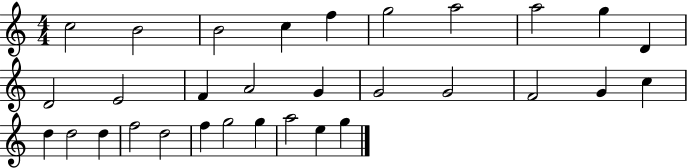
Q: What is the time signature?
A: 4/4